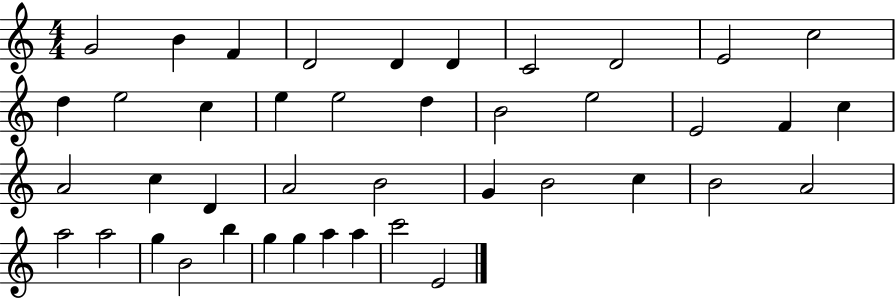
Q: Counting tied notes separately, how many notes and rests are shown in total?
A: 42